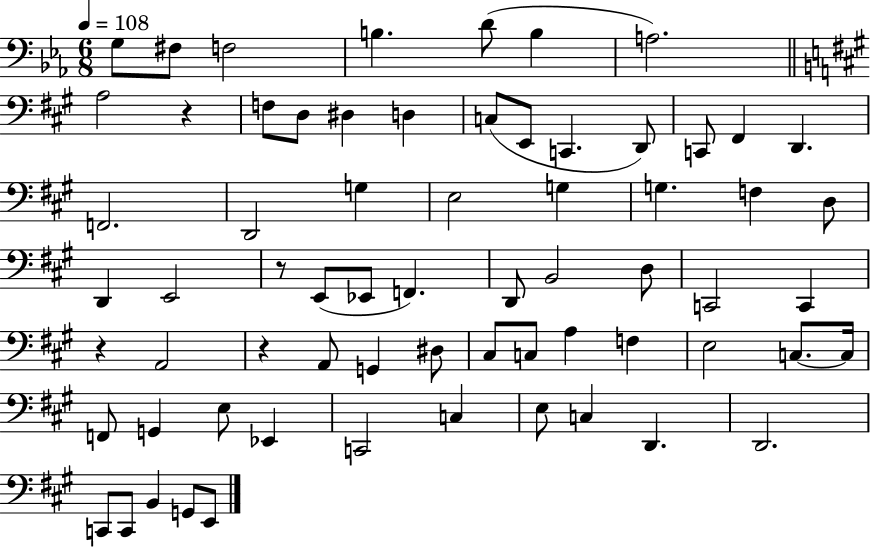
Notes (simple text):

G3/e F#3/e F3/h B3/q. D4/e B3/q A3/h. A3/h R/q F3/e D3/e D#3/q D3/q C3/e E2/e C2/q. D2/e C2/e F#2/q D2/q. F2/h. D2/h G3/q E3/h G3/q G3/q. F3/q D3/e D2/q E2/h R/e E2/e Eb2/e F2/q. D2/e B2/h D3/e C2/h C2/q R/q A2/h R/q A2/e G2/q D#3/e C#3/e C3/e A3/q F3/q E3/h C3/e. C3/s F2/e G2/q E3/e Eb2/q C2/h C3/q E3/e C3/q D2/q. D2/h. C2/e C2/e B2/q G2/e E2/e